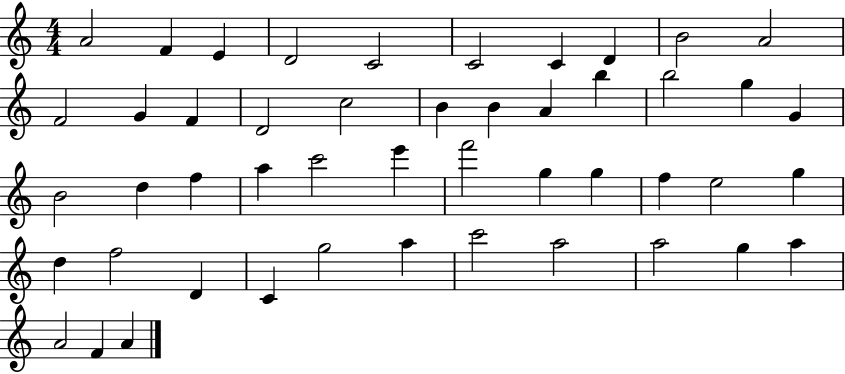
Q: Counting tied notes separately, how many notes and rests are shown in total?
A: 48